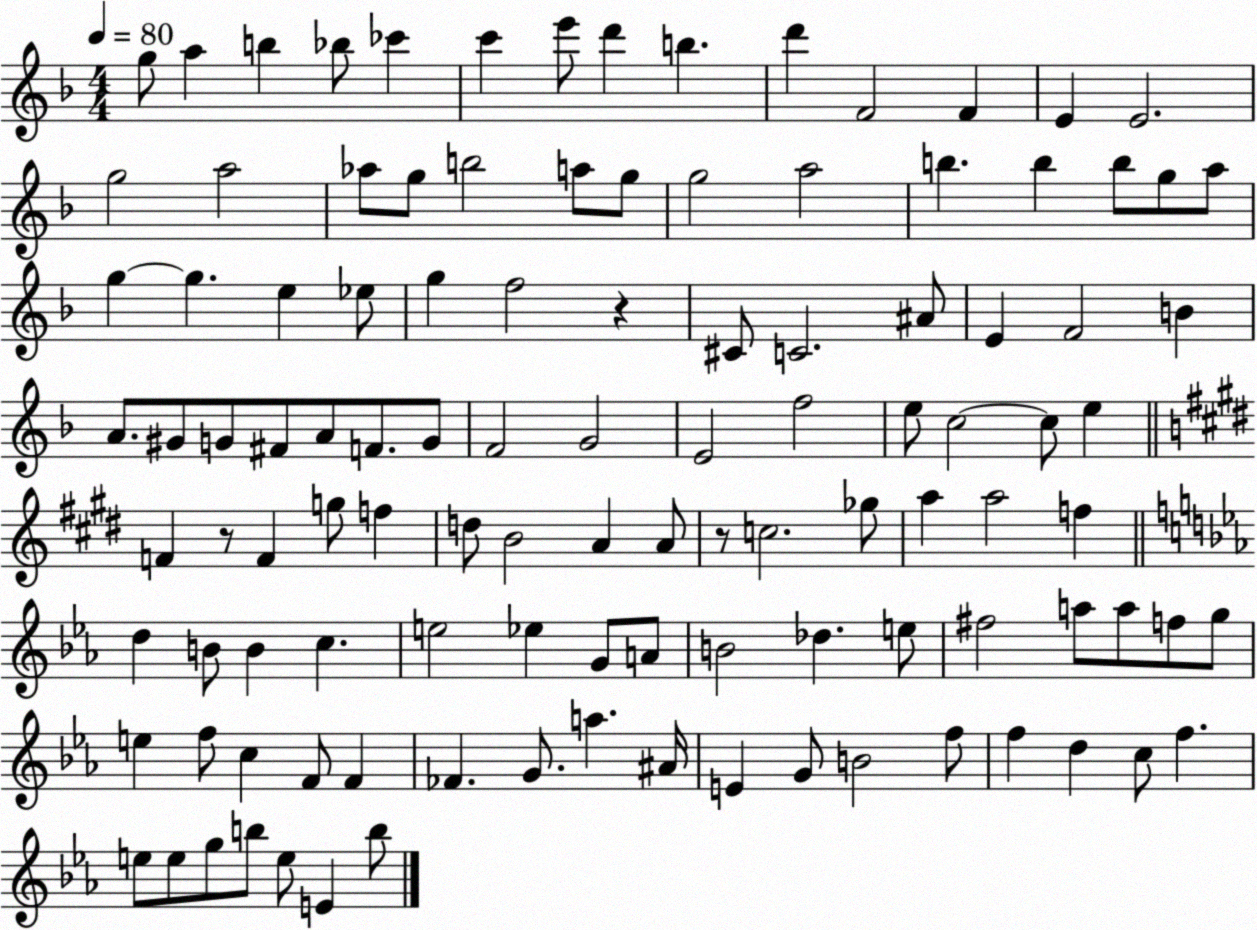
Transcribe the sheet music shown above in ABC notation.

X:1
T:
M:4/4
L:1/8
Q:1/4=80
K:F
g a2 =b2 _b _c'2 | c'2 e' d'2 =b3 | d'2 F4 F2 | E2 E6 |
g4 a4 | _a g =b4 =a g | g4 a4 | =b3 =b2 =b g a |
g2- g3 e2 _e | g2 f4 z2 | ^C =C6 ^A | E2 F4 =B2 |
A3/2 ^G =G ^F A =F3/2 =G | F4 G4 | E4 f4 | e c4- c e2 ||
K:E
=F2 z =F2 =g =f2 | =d B4 A2 A | z =c6 _g | a2 a4 =f2 ||
K:Eb
d2 =B =B2 c3 | =e4 _e2 G =A | =B4 _d3 =e | ^f4 =a =a =f g |
=e2 f c2 F F2 | _F3 G3/2 =a3 ^A/2 | =E2 G =B4 f | f2 d2 c f3 |
=e =e g =b =e =E2 =b |]